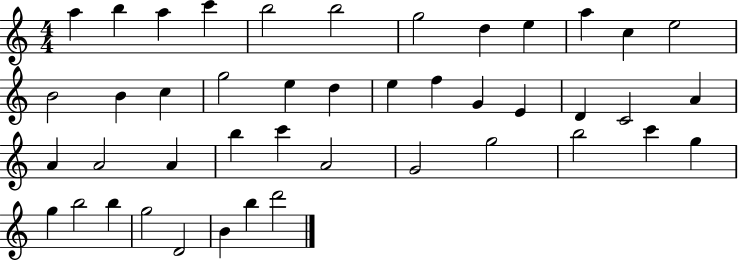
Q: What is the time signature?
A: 4/4